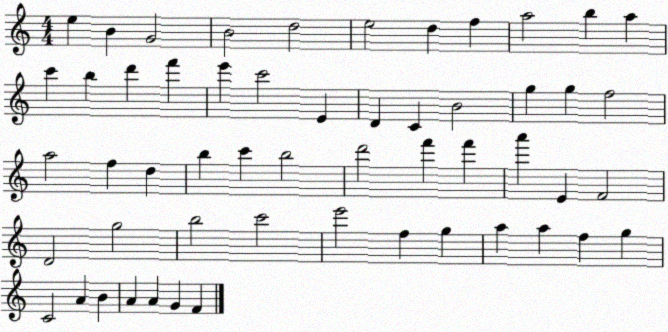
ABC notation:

X:1
T:
M:4/4
L:1/8
K:C
e2 B2 G4 | B4 d4 | e4 d2 f2 | a4 b2 a2 |
c'2 b2 d'2 f'2 | e'2 c'4 E2 | D2 C2 B4 | g2 g2 f4 |
a4 f2 d2 | b2 c'2 b4 | d'4 f'2 f'2 | a'2 E2 F4 |
D4 g4 | b4 c'4 | e'4 f2 g2 | a2 a2 f2 g2 |
C4 A2 B2 | A2 A2 G2 F2 |]